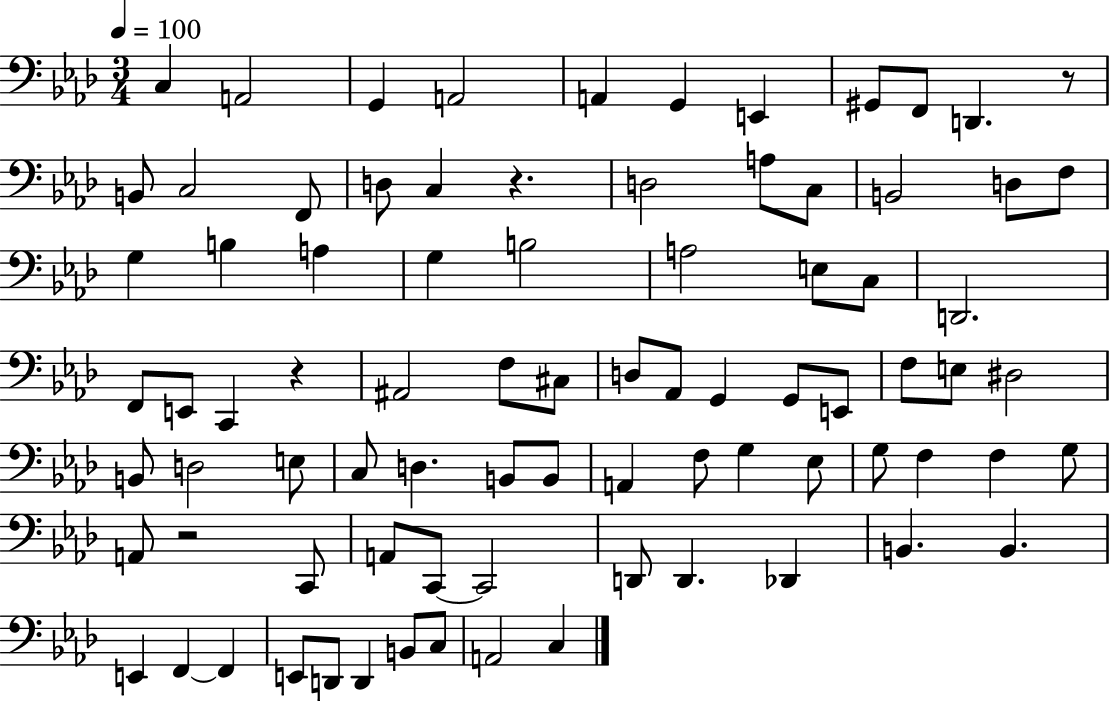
X:1
T:
M:3/4
L:1/8
Q:1/4=100
K:Ab clef=bass
C,2 =A,,4 | G,,2 =A,,4 | =A,,2 G,,2 =E,,2 | ^G,, F,, =D,,3 z |
=B,, C,4 F,, | =D, C,2 z3 | =D,4 =A, C, | =B,,4 =D, F, |
G,2 =B,2 =A,2 | G,2 =B,4 | =A,4 =E, C, | =D,,6 |
F,, =E,, C,,2 z2 | ^A,,4 F, ^C, | =D, A,, G,,2 G,, =E,, | F, =E, ^D,4 |
=B,, =D,4 =E, | C, =D,3 =B,, =B,, | =A,,2 F, G,2 E, | G, F,2 F,2 G, |
=A,, z4 C,, | =A,, C,,- C,,4 | =D,, =D,,3 _D,,2 | =B,,3 =B,,3 |
=E,,2 F,,2- F,,2 | =E,, =D,, =D,,2 =B,, C, | =A,,4 C,2 |]